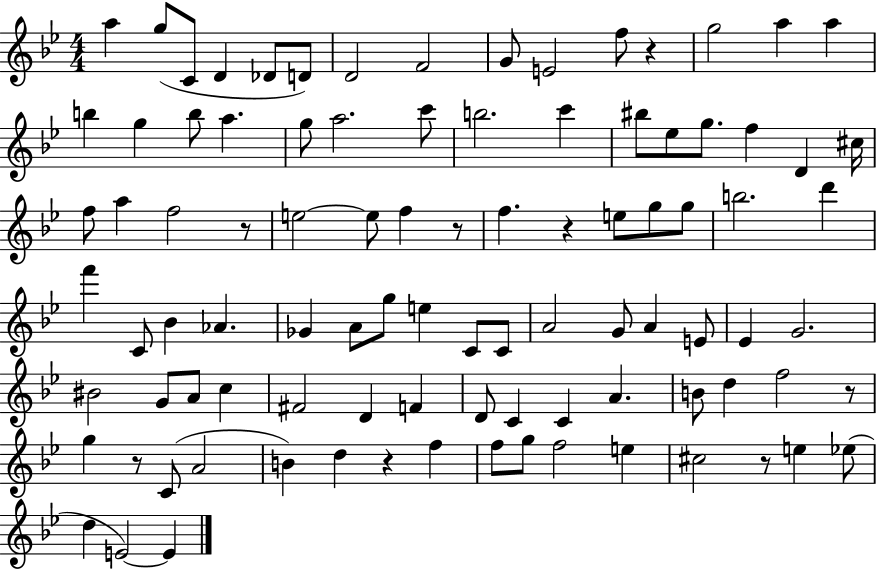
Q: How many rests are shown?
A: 8